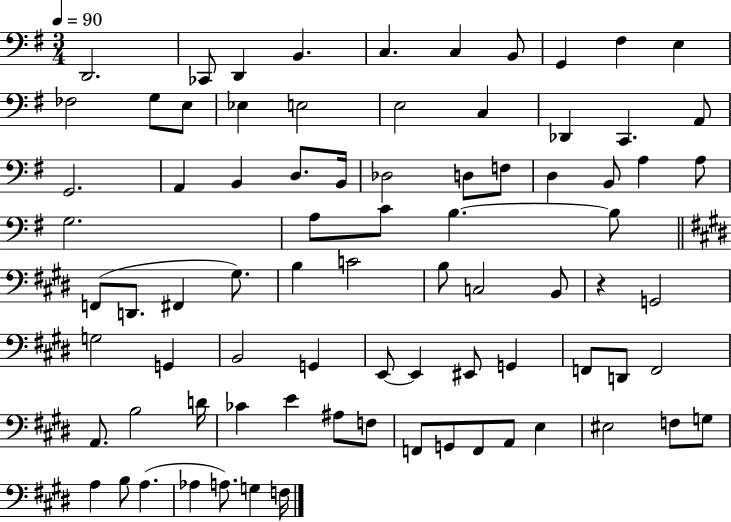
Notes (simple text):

D2/h. Cb2/e D2/q B2/q. C3/q. C3/q B2/e G2/q F#3/q E3/q Fb3/h G3/e E3/e Eb3/q E3/h E3/h C3/q Db2/q C2/q. A2/e G2/h. A2/q B2/q D3/e. B2/s Db3/h D3/e F3/e D3/q B2/e A3/q A3/e G3/h. A3/e C4/e B3/q. B3/e F2/e D2/e. F#2/q G#3/e. B3/q C4/h B3/e C3/h B2/e R/q G2/h G3/h G2/q B2/h G2/q E2/e E2/q E#2/e G2/q F2/e D2/e F2/h A2/e. B3/h D4/s Cb4/q E4/q A#3/e F3/e F2/e G2/e F2/e A2/e E3/q E#3/h F3/e G3/e A3/q B3/e A3/q. Ab3/q A3/e. G3/q F3/s